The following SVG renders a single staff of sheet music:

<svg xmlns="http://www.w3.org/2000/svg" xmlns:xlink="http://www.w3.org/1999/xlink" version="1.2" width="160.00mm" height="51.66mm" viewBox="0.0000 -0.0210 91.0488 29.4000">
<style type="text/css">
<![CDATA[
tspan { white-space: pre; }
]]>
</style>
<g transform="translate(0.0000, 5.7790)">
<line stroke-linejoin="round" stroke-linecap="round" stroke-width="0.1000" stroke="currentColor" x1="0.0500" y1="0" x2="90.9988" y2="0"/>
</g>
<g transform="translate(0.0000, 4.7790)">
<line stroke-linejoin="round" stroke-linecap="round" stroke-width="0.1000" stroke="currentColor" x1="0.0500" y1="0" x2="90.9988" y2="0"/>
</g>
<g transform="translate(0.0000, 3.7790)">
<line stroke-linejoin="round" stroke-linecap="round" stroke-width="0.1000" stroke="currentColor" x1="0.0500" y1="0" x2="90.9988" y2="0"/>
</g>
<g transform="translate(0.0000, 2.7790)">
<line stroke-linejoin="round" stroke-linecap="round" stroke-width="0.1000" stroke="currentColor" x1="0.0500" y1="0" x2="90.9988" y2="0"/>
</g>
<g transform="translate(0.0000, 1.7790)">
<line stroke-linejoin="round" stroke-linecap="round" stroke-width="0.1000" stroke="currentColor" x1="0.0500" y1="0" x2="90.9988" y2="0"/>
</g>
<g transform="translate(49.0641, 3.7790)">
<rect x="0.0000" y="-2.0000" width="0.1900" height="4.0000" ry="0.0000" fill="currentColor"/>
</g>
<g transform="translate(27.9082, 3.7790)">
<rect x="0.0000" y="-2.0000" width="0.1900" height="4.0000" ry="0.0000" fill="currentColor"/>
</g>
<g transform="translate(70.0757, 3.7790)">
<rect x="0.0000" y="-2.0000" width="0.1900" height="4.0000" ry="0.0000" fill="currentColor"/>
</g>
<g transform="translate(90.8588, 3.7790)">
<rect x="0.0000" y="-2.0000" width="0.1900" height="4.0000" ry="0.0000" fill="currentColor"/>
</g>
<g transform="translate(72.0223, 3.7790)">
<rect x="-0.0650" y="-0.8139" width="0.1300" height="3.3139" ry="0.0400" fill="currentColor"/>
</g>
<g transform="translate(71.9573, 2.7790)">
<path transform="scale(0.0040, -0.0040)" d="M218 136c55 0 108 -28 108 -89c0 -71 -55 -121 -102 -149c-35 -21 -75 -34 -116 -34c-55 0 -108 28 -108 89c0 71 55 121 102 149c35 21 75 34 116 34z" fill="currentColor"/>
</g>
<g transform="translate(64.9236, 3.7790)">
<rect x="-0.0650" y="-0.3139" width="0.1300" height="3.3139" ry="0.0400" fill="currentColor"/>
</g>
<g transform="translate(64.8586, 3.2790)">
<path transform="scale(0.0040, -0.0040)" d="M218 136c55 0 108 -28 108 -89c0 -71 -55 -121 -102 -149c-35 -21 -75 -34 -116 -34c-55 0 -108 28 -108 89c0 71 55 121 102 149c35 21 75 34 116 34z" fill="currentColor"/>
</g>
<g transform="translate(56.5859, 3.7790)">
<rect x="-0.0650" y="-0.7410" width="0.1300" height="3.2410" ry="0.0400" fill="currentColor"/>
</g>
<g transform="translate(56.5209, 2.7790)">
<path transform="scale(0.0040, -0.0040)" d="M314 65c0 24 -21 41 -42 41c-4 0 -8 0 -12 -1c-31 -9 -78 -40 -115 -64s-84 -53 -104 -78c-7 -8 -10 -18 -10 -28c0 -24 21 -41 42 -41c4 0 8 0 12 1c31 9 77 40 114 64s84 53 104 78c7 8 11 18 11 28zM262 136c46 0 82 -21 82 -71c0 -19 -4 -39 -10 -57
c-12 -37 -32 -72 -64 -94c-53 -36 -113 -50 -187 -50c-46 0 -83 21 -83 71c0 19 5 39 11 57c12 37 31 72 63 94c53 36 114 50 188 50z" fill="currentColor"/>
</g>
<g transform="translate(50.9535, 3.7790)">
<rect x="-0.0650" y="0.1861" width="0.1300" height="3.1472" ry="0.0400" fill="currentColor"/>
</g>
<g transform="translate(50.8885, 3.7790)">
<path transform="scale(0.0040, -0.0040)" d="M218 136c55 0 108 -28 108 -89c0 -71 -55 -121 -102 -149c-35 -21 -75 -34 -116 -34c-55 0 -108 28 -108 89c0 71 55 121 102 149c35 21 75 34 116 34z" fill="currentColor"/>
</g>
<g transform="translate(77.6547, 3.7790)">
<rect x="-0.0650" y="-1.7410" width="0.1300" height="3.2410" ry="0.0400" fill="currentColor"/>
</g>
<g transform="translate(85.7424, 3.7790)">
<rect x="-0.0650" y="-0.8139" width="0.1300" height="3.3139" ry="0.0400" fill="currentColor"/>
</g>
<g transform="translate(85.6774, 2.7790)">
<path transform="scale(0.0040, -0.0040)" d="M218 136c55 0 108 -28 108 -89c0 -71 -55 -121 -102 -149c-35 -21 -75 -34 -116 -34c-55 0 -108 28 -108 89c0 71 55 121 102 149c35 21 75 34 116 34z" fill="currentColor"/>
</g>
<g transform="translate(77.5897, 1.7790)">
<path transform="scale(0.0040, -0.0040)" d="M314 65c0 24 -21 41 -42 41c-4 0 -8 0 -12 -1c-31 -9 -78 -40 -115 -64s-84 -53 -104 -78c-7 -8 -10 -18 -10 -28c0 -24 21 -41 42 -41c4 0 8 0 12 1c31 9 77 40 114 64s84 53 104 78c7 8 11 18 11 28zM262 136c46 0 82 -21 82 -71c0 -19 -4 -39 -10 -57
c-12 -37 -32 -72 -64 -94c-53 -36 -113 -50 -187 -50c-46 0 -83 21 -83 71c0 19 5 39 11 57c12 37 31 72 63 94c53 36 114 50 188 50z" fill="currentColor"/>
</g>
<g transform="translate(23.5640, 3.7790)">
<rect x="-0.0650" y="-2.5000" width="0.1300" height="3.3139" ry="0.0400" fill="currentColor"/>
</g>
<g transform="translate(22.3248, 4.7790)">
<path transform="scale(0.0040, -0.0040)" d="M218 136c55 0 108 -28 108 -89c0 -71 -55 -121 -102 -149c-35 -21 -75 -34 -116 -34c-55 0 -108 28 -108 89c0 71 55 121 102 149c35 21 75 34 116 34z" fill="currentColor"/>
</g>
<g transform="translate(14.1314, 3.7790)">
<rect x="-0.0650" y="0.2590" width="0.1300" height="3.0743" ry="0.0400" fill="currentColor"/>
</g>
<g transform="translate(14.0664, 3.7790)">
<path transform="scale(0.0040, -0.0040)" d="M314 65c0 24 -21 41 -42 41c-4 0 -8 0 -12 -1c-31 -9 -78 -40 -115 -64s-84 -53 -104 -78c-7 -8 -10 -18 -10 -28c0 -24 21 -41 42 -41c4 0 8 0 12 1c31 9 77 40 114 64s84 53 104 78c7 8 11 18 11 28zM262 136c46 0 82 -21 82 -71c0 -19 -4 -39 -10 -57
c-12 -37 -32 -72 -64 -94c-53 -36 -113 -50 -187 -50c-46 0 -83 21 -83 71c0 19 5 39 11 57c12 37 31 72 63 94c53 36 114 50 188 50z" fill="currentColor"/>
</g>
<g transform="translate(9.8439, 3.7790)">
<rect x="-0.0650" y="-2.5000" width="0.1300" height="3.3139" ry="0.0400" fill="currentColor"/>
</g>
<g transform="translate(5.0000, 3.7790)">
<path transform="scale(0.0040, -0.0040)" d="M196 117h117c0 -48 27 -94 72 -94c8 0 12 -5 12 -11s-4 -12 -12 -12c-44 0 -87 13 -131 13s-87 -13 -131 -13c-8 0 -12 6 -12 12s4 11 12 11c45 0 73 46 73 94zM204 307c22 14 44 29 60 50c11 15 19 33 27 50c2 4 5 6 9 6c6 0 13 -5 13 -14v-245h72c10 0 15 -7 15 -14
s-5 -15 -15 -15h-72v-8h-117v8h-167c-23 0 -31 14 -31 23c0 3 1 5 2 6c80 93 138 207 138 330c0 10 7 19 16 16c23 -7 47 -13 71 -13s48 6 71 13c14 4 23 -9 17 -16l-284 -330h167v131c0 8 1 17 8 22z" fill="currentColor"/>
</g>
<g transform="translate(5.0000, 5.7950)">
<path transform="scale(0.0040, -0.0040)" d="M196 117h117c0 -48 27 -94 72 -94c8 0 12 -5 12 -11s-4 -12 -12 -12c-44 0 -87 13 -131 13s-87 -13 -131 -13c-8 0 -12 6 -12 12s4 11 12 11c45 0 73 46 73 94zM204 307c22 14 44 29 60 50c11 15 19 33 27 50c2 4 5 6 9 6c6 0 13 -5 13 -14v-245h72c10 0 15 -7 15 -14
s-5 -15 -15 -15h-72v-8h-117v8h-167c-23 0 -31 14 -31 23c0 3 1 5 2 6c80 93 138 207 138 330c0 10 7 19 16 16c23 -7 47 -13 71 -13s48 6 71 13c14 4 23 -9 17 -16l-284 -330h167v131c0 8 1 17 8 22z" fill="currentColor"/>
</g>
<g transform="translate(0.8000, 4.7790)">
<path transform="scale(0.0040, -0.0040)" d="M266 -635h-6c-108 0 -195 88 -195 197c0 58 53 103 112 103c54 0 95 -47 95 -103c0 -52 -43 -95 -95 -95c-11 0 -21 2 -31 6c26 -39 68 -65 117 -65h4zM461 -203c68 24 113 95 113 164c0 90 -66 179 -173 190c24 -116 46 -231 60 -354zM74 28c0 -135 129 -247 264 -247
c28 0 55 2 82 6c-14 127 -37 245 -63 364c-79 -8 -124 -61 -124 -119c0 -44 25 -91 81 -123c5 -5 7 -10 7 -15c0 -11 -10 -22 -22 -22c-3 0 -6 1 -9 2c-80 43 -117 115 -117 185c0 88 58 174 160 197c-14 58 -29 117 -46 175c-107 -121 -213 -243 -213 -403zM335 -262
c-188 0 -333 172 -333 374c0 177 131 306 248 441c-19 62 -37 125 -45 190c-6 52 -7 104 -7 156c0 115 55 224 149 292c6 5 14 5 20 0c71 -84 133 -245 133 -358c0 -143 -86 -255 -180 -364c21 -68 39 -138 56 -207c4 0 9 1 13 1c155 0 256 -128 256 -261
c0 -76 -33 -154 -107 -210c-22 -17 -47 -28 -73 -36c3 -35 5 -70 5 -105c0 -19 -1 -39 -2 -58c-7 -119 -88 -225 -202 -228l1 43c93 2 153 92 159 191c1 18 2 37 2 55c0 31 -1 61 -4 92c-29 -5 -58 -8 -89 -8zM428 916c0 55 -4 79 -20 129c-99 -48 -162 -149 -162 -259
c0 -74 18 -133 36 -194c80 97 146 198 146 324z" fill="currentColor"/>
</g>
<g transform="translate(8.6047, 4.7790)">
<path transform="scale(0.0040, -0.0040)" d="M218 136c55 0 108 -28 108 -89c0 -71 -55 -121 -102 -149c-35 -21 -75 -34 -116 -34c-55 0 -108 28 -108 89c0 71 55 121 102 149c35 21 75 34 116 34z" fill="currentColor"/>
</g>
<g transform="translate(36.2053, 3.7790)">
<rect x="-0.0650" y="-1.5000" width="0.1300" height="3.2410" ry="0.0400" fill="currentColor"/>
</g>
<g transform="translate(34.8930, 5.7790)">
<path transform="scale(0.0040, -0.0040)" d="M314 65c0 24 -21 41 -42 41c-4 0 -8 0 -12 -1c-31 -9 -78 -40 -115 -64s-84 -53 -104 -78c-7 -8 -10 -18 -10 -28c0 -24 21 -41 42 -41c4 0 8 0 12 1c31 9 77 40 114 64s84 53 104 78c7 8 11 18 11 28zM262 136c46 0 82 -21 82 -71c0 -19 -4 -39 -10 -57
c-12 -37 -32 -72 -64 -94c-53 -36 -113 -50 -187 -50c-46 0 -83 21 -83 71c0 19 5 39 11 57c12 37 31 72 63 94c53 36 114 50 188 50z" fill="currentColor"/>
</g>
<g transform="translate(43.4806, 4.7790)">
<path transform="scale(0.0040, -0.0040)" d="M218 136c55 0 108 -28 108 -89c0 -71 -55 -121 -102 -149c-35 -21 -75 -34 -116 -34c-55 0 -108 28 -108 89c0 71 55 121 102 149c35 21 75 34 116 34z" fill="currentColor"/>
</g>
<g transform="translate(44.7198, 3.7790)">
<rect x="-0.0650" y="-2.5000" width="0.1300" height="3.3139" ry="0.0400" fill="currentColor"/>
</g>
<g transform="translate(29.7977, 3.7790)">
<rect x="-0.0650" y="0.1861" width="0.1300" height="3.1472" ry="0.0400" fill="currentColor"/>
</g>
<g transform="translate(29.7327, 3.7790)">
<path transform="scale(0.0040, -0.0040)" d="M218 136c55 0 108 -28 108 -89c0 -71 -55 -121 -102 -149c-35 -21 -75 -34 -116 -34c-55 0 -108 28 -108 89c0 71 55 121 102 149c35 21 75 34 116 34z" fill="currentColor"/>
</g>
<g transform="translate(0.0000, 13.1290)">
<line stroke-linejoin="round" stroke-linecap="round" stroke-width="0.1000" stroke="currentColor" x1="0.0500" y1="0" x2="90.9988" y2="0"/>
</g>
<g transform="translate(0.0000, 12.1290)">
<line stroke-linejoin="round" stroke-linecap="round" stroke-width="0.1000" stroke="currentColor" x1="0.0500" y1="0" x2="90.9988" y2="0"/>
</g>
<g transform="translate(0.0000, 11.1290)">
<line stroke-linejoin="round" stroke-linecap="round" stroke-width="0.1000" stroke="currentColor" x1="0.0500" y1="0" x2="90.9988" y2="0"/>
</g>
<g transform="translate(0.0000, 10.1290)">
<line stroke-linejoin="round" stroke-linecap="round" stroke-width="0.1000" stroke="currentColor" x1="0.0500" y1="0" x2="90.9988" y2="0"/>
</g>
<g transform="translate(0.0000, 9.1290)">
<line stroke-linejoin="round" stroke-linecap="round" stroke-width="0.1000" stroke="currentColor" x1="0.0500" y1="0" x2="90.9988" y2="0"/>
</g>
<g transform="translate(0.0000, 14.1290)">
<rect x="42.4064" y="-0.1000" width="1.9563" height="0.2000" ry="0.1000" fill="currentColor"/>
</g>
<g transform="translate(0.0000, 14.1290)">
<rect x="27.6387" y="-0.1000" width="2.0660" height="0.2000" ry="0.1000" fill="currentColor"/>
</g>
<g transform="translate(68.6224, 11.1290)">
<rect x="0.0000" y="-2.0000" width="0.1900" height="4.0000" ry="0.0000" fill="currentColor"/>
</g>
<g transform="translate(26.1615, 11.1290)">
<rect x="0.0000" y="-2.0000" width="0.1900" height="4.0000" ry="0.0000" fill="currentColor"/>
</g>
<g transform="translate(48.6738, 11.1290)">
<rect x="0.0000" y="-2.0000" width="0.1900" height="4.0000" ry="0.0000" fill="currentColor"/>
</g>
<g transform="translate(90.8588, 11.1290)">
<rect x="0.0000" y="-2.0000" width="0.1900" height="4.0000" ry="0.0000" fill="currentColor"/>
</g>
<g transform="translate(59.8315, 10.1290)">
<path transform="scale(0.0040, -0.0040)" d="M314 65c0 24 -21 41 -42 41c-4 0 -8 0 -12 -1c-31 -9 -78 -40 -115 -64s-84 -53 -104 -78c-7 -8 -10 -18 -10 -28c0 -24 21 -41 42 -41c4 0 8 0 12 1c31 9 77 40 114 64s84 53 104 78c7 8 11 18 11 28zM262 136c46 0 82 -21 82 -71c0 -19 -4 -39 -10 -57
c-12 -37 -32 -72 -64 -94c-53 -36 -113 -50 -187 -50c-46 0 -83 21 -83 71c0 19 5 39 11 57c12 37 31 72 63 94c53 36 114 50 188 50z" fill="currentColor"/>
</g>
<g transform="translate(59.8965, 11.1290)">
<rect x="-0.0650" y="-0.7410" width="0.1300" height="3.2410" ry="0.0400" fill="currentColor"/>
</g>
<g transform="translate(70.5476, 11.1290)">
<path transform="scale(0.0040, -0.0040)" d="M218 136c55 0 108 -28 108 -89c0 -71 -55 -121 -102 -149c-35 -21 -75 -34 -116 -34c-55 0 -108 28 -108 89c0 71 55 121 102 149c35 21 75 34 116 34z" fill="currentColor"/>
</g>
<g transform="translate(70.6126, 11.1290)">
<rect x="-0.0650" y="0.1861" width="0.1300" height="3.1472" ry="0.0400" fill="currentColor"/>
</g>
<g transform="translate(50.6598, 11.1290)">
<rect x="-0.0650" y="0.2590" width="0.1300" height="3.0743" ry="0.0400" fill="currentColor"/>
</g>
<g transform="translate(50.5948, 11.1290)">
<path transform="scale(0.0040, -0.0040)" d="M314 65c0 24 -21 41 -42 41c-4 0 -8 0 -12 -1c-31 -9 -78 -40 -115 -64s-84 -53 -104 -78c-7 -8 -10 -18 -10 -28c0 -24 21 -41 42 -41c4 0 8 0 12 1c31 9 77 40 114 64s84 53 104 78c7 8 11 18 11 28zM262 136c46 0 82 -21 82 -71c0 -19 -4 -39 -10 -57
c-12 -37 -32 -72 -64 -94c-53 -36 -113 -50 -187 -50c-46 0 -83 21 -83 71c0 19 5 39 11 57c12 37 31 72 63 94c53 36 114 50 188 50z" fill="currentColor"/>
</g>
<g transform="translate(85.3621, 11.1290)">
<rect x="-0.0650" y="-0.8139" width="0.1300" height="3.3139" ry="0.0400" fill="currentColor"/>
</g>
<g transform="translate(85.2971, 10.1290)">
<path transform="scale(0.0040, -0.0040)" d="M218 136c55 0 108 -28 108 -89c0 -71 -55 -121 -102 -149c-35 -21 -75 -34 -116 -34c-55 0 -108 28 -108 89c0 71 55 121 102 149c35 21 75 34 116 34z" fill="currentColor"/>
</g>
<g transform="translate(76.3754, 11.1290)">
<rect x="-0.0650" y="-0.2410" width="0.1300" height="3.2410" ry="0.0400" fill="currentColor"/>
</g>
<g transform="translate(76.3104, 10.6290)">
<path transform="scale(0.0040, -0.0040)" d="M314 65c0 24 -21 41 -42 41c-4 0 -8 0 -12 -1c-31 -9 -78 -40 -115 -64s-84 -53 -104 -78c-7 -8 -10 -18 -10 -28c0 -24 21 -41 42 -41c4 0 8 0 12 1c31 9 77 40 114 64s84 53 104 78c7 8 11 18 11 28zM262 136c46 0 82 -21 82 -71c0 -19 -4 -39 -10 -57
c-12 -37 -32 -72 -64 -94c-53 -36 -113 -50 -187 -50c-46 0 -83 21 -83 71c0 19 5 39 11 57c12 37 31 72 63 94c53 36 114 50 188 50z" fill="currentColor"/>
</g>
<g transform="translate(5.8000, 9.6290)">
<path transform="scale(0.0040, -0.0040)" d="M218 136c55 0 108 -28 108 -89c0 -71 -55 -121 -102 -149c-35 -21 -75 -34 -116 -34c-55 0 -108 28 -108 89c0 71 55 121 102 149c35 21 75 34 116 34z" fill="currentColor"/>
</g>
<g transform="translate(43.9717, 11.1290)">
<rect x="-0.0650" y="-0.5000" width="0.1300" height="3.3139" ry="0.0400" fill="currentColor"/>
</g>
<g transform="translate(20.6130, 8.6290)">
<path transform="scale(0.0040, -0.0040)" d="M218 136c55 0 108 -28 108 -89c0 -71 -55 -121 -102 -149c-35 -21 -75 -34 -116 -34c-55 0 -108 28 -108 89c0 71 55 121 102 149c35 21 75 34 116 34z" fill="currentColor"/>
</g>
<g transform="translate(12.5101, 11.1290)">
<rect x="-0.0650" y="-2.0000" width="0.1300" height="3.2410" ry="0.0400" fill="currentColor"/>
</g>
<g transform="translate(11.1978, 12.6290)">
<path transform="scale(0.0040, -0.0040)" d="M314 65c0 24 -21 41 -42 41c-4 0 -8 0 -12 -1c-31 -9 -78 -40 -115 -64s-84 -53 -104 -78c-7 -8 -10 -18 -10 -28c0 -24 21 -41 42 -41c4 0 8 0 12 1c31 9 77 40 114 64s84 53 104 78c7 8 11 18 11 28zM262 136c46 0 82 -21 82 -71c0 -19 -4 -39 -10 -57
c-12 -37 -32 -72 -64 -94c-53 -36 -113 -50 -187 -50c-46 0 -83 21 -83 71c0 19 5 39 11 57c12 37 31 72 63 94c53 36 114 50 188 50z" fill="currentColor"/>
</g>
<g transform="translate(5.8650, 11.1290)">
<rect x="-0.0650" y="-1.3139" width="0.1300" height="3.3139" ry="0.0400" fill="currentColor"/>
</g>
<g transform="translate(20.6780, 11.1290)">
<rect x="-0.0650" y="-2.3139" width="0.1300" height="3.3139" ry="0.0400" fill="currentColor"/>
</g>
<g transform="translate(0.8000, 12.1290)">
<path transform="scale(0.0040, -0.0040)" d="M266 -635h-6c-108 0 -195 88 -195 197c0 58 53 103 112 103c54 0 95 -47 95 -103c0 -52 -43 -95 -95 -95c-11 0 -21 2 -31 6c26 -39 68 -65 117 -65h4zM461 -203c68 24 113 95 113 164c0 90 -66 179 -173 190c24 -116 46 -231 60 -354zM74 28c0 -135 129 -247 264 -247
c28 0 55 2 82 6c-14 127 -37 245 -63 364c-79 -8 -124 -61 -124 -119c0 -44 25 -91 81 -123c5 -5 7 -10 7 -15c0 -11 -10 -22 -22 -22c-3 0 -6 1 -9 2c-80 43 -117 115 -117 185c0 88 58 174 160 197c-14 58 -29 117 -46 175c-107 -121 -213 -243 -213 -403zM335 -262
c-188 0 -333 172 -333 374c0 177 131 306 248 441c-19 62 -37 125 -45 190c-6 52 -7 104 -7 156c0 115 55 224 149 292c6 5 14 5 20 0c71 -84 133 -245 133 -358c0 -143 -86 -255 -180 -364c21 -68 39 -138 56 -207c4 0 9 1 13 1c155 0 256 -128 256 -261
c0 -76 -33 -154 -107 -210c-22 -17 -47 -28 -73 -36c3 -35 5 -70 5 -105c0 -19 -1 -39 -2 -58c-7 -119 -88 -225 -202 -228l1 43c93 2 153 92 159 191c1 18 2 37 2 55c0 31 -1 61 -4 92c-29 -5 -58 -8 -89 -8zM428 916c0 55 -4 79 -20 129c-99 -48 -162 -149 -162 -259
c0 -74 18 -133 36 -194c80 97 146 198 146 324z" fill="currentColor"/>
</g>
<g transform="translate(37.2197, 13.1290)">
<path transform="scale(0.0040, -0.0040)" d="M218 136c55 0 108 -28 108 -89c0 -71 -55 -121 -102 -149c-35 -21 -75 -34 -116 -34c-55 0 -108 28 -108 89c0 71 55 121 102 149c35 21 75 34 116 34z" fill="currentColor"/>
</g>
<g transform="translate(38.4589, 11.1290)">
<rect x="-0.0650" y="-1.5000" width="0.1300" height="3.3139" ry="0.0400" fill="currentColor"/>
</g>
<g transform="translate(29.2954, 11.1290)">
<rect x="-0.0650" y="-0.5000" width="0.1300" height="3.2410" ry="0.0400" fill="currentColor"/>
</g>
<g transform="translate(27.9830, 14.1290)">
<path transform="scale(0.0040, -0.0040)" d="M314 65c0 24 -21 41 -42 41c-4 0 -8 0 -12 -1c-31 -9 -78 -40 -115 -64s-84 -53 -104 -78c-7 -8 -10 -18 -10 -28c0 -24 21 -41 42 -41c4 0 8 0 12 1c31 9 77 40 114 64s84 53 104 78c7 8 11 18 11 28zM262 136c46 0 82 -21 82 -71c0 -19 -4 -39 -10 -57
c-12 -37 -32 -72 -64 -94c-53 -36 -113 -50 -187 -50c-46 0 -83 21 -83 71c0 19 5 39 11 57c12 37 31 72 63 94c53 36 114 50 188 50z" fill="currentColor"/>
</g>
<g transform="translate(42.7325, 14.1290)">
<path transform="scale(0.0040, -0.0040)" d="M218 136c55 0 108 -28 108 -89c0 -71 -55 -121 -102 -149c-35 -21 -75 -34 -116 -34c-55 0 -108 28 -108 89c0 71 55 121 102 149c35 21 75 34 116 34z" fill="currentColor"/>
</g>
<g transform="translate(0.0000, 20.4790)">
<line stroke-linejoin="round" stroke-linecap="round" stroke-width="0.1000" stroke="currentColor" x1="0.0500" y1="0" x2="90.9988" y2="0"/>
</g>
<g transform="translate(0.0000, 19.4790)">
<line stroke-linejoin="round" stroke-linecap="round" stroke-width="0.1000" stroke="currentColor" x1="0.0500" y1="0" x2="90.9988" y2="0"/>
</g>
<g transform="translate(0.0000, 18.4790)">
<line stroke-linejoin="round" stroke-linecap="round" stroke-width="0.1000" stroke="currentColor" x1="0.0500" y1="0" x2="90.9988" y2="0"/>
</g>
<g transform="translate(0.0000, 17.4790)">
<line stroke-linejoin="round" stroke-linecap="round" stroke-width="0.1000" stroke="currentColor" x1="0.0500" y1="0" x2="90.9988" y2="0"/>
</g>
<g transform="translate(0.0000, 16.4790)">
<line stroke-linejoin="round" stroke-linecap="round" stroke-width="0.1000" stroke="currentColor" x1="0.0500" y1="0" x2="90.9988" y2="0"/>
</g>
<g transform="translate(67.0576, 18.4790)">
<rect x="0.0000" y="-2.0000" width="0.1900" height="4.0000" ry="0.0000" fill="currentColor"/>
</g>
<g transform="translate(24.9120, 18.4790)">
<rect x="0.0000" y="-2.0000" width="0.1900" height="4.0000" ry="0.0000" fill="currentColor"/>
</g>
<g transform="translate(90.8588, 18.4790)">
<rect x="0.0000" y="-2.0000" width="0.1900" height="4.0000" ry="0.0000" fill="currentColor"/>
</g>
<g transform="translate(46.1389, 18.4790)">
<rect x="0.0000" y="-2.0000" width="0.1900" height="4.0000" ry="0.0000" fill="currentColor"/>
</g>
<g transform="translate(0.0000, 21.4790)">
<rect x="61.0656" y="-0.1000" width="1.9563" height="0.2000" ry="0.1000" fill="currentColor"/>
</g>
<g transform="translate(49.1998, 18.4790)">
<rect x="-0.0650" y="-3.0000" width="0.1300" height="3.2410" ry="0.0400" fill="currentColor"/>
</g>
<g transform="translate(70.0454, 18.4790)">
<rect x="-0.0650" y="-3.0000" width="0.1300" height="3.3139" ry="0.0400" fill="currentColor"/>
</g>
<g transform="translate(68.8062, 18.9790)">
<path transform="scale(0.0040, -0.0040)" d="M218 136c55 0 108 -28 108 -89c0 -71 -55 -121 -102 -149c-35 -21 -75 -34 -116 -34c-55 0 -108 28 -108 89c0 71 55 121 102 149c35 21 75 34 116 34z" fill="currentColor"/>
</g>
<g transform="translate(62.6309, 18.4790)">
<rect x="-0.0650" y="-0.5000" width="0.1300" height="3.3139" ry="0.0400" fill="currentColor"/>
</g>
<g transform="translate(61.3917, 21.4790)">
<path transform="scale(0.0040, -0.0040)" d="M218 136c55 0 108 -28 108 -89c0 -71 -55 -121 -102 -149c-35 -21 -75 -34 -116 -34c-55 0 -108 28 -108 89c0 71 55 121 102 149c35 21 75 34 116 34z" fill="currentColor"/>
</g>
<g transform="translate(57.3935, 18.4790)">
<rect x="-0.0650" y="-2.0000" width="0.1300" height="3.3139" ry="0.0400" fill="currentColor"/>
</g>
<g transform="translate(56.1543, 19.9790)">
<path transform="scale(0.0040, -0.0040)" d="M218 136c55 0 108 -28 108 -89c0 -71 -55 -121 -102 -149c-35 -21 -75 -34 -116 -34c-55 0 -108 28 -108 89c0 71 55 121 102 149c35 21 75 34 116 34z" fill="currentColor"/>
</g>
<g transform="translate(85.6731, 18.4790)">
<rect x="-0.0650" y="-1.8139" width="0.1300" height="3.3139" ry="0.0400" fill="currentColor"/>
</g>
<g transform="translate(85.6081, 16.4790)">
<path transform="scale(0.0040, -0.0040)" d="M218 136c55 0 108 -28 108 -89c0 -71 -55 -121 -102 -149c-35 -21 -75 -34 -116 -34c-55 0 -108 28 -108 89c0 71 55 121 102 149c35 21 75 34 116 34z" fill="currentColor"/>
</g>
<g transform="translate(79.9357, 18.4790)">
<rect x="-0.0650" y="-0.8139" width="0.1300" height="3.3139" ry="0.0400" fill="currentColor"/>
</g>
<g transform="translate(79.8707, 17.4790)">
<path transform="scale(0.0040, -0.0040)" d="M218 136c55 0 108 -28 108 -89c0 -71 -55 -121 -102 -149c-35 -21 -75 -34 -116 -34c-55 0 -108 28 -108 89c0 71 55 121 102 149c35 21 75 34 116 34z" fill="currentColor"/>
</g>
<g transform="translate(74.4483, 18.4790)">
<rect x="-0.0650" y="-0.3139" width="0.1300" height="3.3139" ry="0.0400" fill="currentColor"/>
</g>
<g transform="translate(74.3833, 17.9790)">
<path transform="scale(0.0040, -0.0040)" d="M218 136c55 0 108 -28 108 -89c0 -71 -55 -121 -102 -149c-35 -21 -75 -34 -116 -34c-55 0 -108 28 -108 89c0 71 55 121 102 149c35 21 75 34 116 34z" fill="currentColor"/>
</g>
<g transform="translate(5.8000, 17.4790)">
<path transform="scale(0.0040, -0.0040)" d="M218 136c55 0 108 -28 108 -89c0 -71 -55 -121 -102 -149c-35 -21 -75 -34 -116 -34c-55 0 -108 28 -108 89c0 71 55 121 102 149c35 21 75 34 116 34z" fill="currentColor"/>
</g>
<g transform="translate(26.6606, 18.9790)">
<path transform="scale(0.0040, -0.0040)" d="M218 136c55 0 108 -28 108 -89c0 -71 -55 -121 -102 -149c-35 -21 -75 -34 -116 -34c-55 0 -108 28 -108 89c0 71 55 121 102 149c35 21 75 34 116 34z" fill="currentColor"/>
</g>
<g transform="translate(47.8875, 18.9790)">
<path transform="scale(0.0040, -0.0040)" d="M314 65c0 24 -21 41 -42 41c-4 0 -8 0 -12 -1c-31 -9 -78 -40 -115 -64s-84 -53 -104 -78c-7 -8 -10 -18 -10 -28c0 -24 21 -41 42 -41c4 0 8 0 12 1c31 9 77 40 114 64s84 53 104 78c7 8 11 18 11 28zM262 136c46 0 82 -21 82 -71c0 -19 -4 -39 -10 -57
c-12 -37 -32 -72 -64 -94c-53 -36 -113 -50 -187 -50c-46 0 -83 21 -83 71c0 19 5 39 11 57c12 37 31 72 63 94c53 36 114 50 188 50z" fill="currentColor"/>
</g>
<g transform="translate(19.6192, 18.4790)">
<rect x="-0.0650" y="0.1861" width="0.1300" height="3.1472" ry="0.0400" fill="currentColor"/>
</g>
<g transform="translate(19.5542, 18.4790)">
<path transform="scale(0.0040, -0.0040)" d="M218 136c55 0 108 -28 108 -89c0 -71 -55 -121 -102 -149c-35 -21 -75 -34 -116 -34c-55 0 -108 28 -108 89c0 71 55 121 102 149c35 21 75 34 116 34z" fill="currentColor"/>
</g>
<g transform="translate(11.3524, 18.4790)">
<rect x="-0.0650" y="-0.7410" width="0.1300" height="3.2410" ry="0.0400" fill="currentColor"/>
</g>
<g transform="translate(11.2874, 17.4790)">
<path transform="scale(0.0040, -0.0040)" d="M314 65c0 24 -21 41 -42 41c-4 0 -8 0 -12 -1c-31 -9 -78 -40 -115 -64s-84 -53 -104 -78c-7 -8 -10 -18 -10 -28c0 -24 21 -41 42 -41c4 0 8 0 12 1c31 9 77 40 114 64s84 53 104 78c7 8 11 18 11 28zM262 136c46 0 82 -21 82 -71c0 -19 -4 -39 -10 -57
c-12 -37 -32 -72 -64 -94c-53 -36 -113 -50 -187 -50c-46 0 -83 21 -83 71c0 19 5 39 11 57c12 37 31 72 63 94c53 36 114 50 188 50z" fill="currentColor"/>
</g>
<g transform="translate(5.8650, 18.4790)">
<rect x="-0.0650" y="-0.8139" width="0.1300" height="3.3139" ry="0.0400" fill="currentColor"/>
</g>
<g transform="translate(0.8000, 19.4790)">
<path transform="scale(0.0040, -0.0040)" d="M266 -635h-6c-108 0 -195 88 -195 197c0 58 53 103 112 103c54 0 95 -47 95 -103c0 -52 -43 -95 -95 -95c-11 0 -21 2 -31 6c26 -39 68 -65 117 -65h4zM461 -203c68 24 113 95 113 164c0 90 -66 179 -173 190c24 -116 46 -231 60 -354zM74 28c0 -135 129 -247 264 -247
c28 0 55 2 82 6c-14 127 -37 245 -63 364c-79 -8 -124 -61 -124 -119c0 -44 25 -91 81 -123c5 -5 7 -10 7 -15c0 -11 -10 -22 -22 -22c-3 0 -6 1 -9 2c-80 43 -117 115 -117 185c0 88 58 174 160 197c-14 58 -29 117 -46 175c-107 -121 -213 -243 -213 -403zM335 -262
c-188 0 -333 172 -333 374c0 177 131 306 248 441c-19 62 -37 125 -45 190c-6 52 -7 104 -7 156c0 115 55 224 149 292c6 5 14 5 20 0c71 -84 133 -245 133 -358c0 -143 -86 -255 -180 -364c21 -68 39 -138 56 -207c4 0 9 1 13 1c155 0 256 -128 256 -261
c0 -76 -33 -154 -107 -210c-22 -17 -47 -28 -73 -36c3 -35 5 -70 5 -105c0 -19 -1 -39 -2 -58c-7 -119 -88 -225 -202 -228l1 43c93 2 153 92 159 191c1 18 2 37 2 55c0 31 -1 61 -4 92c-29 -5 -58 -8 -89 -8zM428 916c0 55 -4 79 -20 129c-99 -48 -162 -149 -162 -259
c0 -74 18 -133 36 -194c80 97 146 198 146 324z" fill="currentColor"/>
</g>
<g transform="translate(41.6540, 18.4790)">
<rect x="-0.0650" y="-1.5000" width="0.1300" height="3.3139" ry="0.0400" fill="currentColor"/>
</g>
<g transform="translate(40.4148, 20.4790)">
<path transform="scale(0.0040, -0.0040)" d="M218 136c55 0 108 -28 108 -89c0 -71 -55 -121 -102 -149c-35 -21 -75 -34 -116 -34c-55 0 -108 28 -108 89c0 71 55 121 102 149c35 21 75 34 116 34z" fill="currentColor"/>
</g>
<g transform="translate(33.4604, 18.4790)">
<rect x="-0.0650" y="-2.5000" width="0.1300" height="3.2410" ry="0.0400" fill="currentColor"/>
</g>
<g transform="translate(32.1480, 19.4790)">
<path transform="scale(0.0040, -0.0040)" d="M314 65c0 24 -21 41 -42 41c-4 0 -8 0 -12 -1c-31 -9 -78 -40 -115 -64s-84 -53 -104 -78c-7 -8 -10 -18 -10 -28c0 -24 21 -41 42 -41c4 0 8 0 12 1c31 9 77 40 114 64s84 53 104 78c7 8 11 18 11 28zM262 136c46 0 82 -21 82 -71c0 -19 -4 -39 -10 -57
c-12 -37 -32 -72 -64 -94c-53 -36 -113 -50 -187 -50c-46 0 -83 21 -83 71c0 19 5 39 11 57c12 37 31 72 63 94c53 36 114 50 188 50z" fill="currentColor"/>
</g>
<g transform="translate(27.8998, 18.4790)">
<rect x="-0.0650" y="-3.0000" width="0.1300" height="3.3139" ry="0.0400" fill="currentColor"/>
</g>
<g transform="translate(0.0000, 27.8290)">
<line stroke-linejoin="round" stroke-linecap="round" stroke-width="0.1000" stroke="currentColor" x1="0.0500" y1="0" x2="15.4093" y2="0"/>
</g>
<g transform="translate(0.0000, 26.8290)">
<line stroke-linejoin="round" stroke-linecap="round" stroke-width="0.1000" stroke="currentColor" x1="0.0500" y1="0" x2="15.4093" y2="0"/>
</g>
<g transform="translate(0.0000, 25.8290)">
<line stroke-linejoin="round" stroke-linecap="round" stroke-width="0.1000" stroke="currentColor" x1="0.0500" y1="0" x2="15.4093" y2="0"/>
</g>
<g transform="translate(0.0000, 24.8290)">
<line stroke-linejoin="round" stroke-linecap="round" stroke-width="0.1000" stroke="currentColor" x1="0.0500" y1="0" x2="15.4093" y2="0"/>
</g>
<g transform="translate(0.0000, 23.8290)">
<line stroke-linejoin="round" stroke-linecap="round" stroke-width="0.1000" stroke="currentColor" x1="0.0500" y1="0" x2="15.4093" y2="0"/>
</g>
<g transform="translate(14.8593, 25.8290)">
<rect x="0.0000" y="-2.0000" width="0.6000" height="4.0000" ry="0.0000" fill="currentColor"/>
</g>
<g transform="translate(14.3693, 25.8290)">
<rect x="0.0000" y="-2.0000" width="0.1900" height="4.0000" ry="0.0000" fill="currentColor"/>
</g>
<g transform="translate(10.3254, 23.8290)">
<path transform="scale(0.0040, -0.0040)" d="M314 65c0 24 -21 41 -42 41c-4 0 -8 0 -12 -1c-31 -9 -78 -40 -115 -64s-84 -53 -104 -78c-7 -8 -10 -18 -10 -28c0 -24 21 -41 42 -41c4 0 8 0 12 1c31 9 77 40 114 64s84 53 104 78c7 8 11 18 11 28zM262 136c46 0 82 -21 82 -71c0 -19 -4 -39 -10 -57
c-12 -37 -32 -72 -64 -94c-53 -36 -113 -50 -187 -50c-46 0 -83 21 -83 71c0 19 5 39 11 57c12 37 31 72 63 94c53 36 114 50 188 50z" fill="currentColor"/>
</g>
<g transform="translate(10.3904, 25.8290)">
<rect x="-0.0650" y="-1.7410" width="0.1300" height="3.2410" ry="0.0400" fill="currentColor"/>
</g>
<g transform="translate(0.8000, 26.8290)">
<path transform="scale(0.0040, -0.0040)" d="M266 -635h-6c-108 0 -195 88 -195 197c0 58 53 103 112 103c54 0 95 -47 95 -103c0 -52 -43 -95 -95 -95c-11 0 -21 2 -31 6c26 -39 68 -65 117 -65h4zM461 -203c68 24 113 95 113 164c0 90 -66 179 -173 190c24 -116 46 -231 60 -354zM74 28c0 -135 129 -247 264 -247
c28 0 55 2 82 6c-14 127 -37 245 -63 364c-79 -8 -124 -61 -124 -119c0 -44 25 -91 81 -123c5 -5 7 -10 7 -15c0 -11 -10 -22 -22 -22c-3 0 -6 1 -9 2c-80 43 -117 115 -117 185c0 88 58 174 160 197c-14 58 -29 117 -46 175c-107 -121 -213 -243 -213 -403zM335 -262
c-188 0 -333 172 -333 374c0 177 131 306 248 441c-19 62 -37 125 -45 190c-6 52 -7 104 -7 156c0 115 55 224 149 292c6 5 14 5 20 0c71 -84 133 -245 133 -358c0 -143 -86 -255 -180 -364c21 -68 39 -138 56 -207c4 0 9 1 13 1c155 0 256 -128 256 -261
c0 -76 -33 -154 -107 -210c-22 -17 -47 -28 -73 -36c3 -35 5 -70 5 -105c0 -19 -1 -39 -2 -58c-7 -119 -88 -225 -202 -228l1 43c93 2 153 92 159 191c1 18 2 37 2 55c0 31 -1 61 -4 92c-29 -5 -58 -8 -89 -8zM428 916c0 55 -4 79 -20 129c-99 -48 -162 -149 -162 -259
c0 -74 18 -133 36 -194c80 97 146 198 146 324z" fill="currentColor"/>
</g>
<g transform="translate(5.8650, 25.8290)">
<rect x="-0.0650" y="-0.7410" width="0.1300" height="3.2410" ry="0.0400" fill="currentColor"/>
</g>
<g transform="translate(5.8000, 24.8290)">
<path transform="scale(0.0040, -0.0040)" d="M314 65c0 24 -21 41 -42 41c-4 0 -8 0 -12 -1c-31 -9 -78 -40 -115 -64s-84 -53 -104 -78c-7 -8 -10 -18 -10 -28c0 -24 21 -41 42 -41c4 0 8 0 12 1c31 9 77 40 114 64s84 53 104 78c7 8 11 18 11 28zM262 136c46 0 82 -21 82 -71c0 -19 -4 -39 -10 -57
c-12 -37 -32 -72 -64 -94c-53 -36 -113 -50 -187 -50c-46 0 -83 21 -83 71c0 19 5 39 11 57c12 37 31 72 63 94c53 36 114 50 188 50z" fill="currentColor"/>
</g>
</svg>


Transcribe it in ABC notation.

X:1
T:
M:4/4
L:1/8
K:C
G2 B4 G2 | B2 E4 G2 | B2 d4 c2 | d2 f4 d2 |
e2 F4 g2 | C4 E2 C2 | B4 d4 | B2 c4 d2 |
d2 d4 B2 | A2 G4 E2 | A4 F2 C2 | A2 c2 d2 f2 |
d4 f4 |]